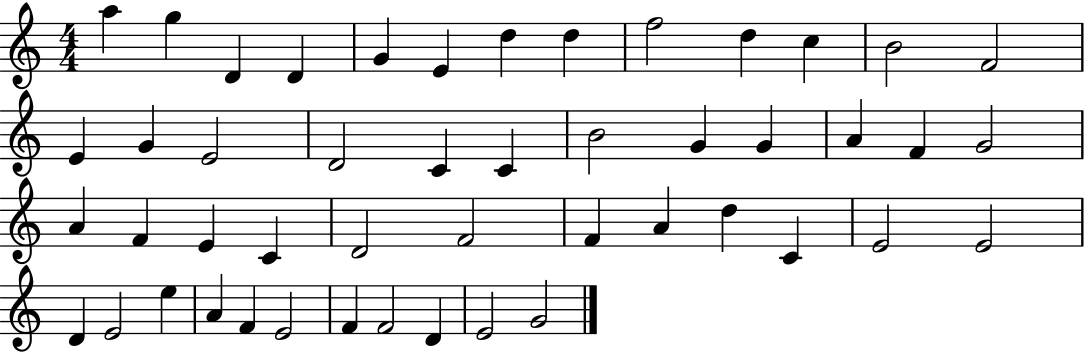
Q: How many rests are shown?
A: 0